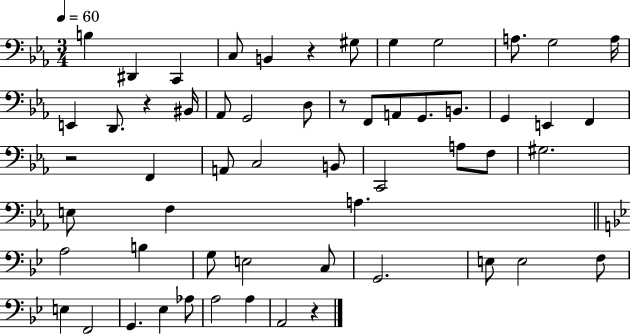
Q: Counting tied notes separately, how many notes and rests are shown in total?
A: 57